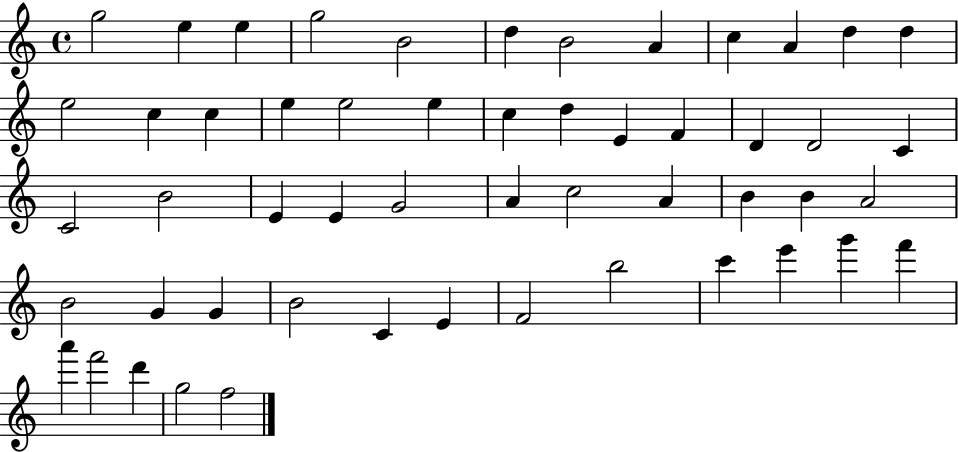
{
  \clef treble
  \time 4/4
  \defaultTimeSignature
  \key c \major
  g''2 e''4 e''4 | g''2 b'2 | d''4 b'2 a'4 | c''4 a'4 d''4 d''4 | \break e''2 c''4 c''4 | e''4 e''2 e''4 | c''4 d''4 e'4 f'4 | d'4 d'2 c'4 | \break c'2 b'2 | e'4 e'4 g'2 | a'4 c''2 a'4 | b'4 b'4 a'2 | \break b'2 g'4 g'4 | b'2 c'4 e'4 | f'2 b''2 | c'''4 e'''4 g'''4 f'''4 | \break a'''4 f'''2 d'''4 | g''2 f''2 | \bar "|."
}